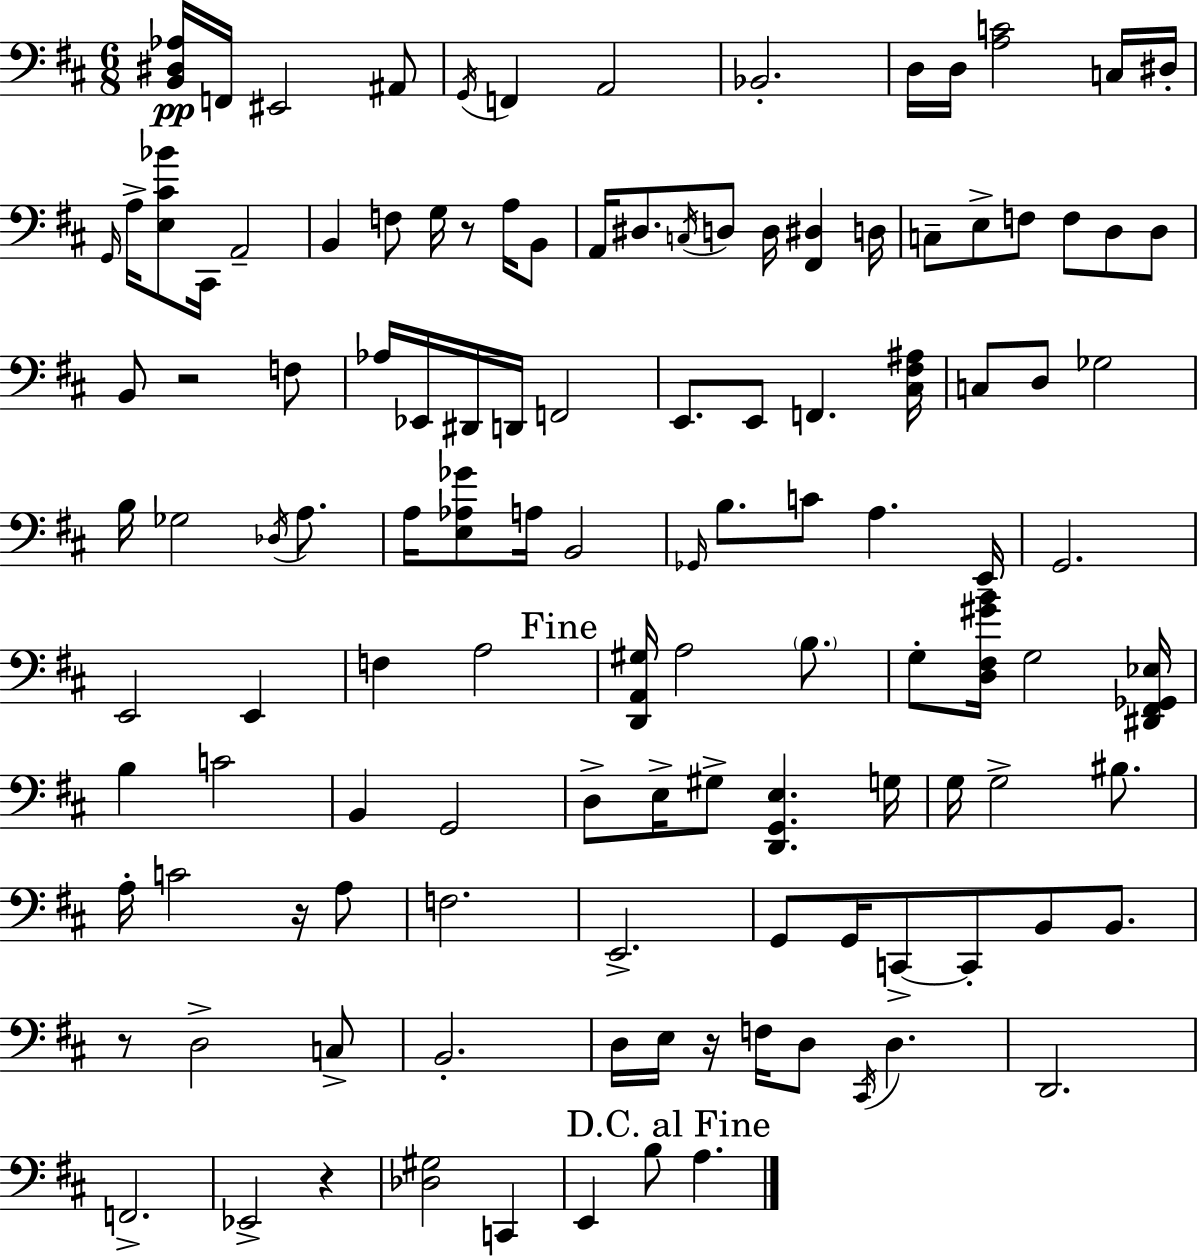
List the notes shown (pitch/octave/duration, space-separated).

[B2,D#3,Ab3]/s F2/s E#2/h A#2/e {G2/s} F2/q A2/h Bb2/h. D3/s D3/s [A3,C4]/h C3/s D#3/s {G2/s} A3/s [E3,C#4,Bb4]/e C#2/s A2/h B2/q F3/e G3/s R/e A3/s B2/e A2/s D#3/e. {C3/s} D3/e D3/s [F#2,D#3]/q D3/s C3/e E3/e F3/e F3/e D3/e D3/e B2/e R/h F3/e Ab3/s Eb2/s D#2/s D2/s F2/h E2/e. E2/e F2/q. [C#3,F#3,A#3]/s C3/e D3/e Gb3/h B3/s Gb3/h {Db3/s} A3/e. A3/s [E3,Ab3,Gb4]/e A3/s B2/h {Gb2/s} B3/e. C4/e A3/q. E2/s G2/h. E2/h E2/q F3/q A3/h [D2,A2,G#3]/s A3/h B3/e. G3/e [D3,F#3,G#4,B4]/s G3/h [D#2,F#2,Gb2,Eb3]/s B3/q C4/h B2/q G2/h D3/e E3/s G#3/e [D2,G2,E3]/q. G3/s G3/s G3/h B#3/e. A3/s C4/h R/s A3/e F3/h. E2/h. G2/e G2/s C2/e C2/e B2/e B2/e. R/e D3/h C3/e B2/h. D3/s E3/s R/s F3/s D3/e {C#2/s} D3/q. D2/h. F2/h. Eb2/h R/q [Db3,G#3]/h C2/q E2/q B3/e A3/q.